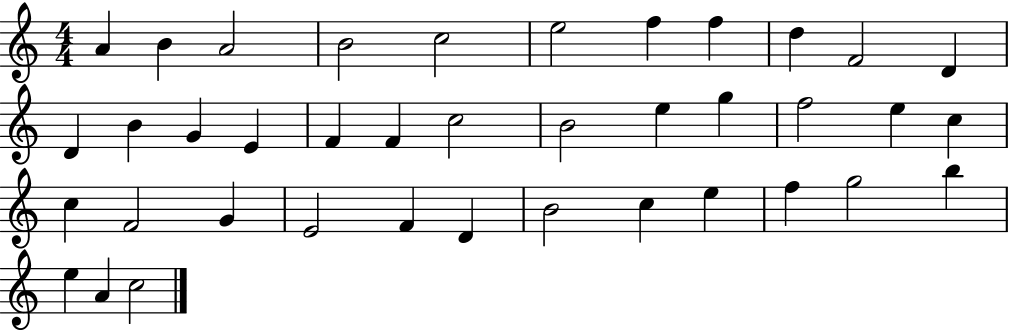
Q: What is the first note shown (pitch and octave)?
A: A4